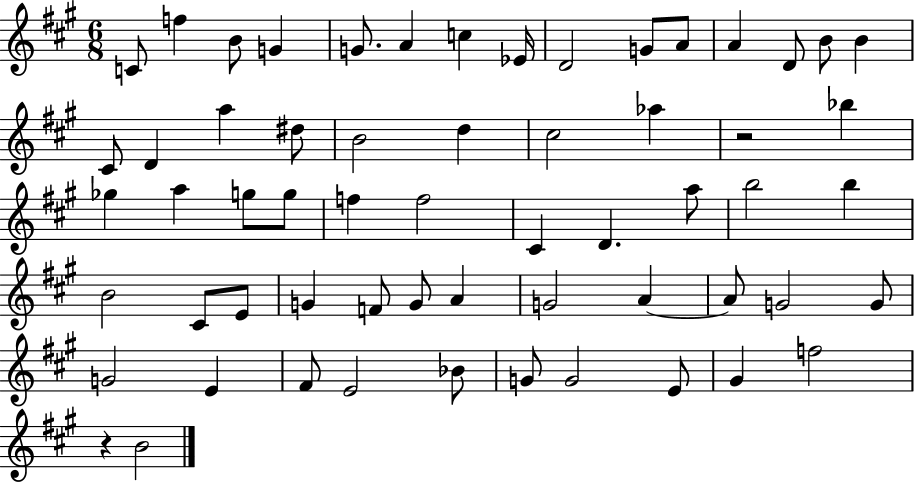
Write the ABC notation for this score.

X:1
T:
M:6/8
L:1/8
K:A
=C =f2 B =G2 | =G3/2 A2 =c2 _E/2 | D4 =G A | A2 D B B2 |
C D2 a2 ^d | B4 d2 | c4 _a2 | z4 _b2 |
_g2 a2 =g =g | =f2 =f4 | C2 D3 a | b4 b2 |
B4 C E | =G2 =F =G A2 | =G4 A2- | A =G4 =G |
=G4 E2 | F E4 _B | =G =G4 E | G2 =f4 |
z2 B4 |]